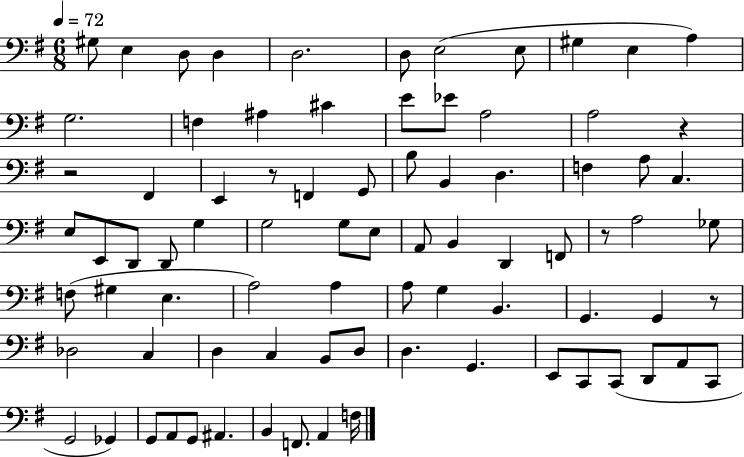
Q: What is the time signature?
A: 6/8